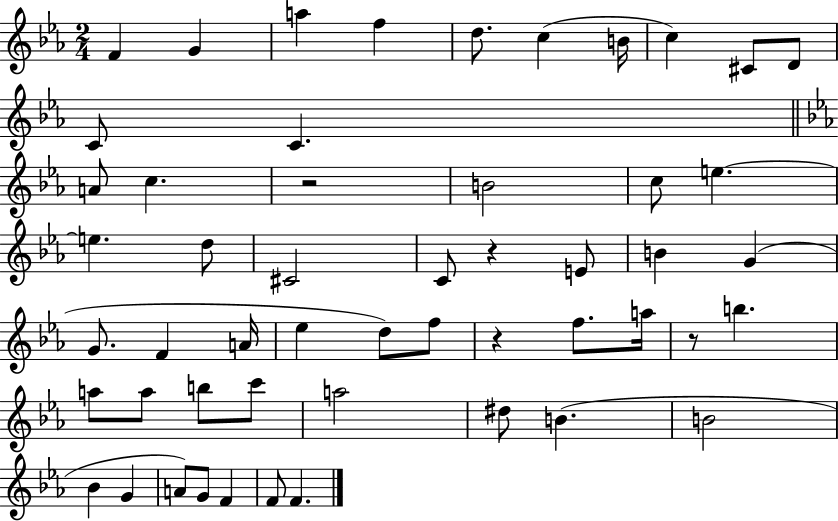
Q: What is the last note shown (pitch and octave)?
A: F4